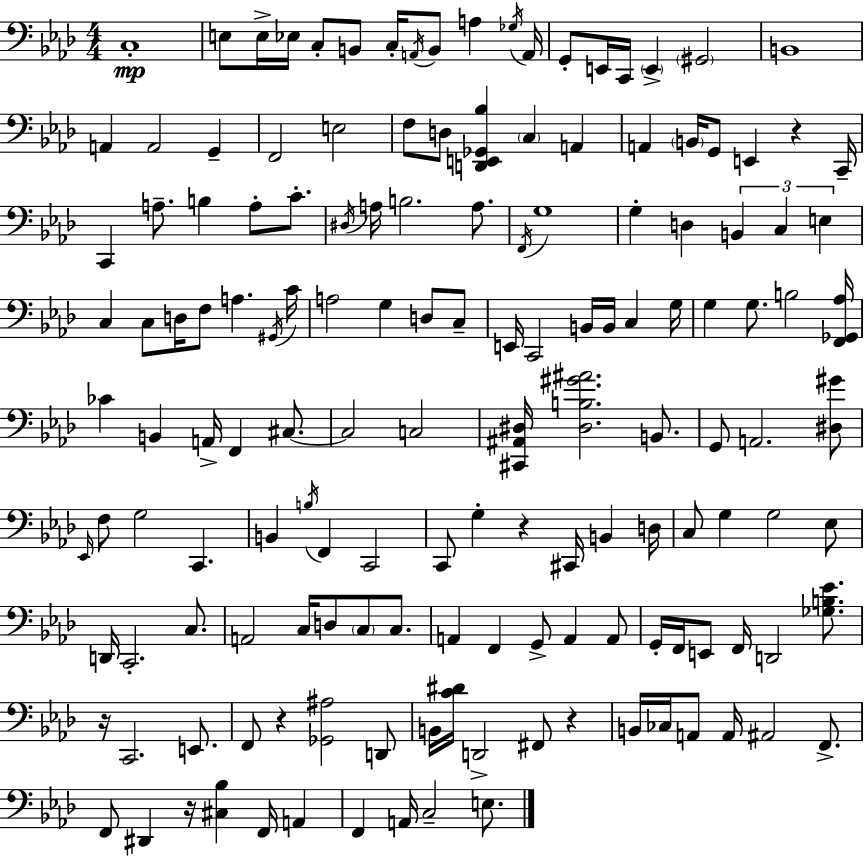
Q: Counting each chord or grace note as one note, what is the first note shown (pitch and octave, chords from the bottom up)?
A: C3